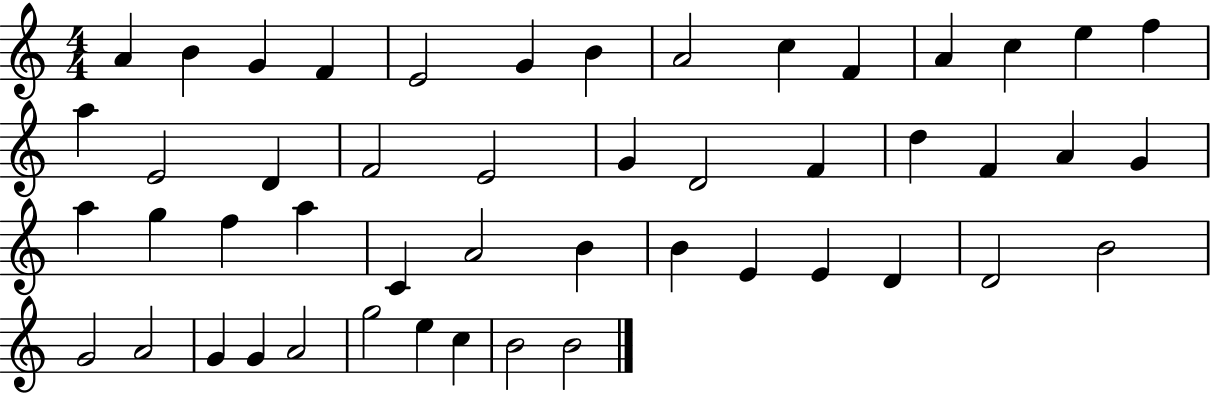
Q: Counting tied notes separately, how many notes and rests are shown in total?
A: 49